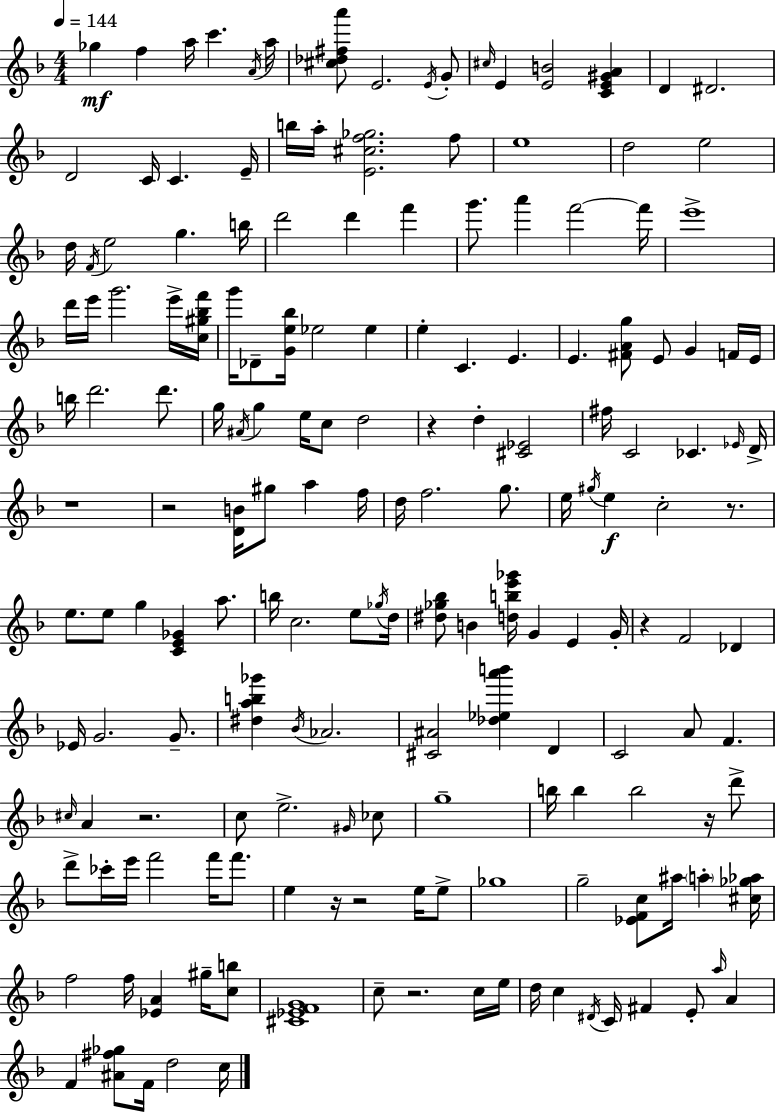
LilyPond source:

{
  \clef treble
  \numericTimeSignature
  \time 4/4
  \key d \minor
  \tempo 4 = 144
  ges''4\mf f''4 a''16 c'''4. \acciaccatura { a'16 } a''16 | <cis'' des'' fis'' a'''>8 e'2. \acciaccatura { e'16 } g'8-. | \grace { cis''16 } e'4 <e' b'>2 <c' e' gis' a'>4 | d'4 dis'2. | \break d'2 c'16 c'4. e'16-- | b''16 a''16-. <e' cis'' f'' ges''>2. f''8 | e''1 | d''2 e''2 | \break d''16 \acciaccatura { f'16 } e''2 g''4. b''16 | d'''2 d'''4 f'''4 | g'''8. a'''4 f'''2~ f'''16 | e'''1-> | \break d'''16 e'''16 g'''2. e'''16-> <c'' gis'' bes'' f'''>16 | g'''16 des'8-- <g' e'' bes''>16 ees''2 ees''4 | e''4-. c'4. e'4. | e'4. <fis' a' g''>8 e'8 g'4 f'16 e'16 | \break b''16 d'''2. d'''8. | g''16 \acciaccatura { ais'16 } g''4 e''16 c''8 d''2 | r4 d''4-. <cis' ees'>2 | fis''16 c'2 ces'4. \grace { ees'16 } d'16-> | \break r1 | r2 <d' b'>16 gis''8 a''4 f''16 | d''16 f''2. g''8. | e''16 \acciaccatura { gis''16 } e''4\f c''2-. r8. | \break e''8. e''8 g''4 <c' e' ges'>4 a''8. | b''16 c''2. e''8 \acciaccatura { ges''16 } d''16 | <dis'' ges'' bes''>8 b'4 <d'' b'' e''' ges'''>16 g'4 e'4 g'16-. | r4 f'2 des'4 | \break ees'16 g'2. g'8.-- | <dis'' a'' b'' ges'''>4 \acciaccatura { bes'16 } aes'2. | <cis' ais'>2 <des'' ees'' a''' b'''>4 d'4 | c'2 a'8 f'4. | \break \grace { cis''16 } a'4 r2. | c''8 e''2.-> \grace { gis'16 } ces''8 | g''1-- | b''16 b''4 b''2 r16 d'''8-> | \break d'''8-> ces'''16-. e'''16 f'''2 f'''16 f'''8. | e''4 r16 r2 e''16 e''8-> | ges''1 | g''2-- <ees' f' c''>8 ais''16 \parenthesize a''4-. <cis'' ges'' aes''>16 | \break f''2 f''16 <ees' a'>4 gis''16-- <c'' b''>8 | <cis' ees' f' g'>1 | c''8-- r2. c''16 e''16 | d''16 c''4 \acciaccatura { dis'16 } c'16 fis'4 e'8-. \grace { a''16 } a'4 | \break f'4 <ais' fis'' ges''>8 f'16 d''2 c''16 | \bar "|."
}